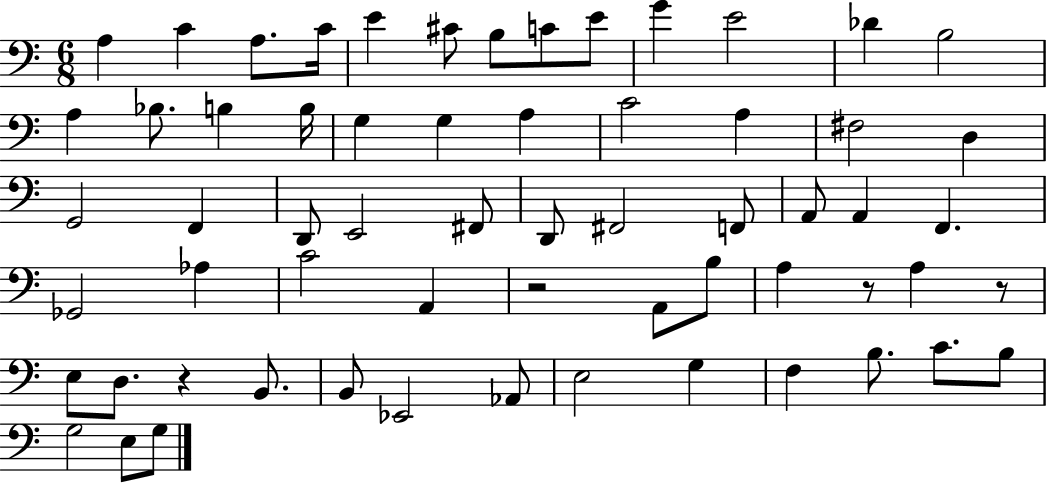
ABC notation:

X:1
T:
M:6/8
L:1/8
K:C clef=bass
A,2 C2 A,3/2 C/2 | E2 ^C B, =C E | G2 E4 | _D2 B,4 |
A,2 _B,3/2 =B,2 =B,/2 | G,2 G,2 A,2 | C4 A,2 | ^F,4 D,2 |
G,,4 F,,2 | D,, E,,4 ^F,, | D,, ^F,,4 =F,, | A,, A,,2 F,,3 |
_G,,4 _A,2 | C4 A,,2 | z4 A,, B, | A,2 z A,2 z |
E, D,3/2 z2 B,,3/2 | B,, _E,,4 _A,, | E,4 G,2 | F,2 B,3/2 C3/2 B, |
G,4 E, G, |]